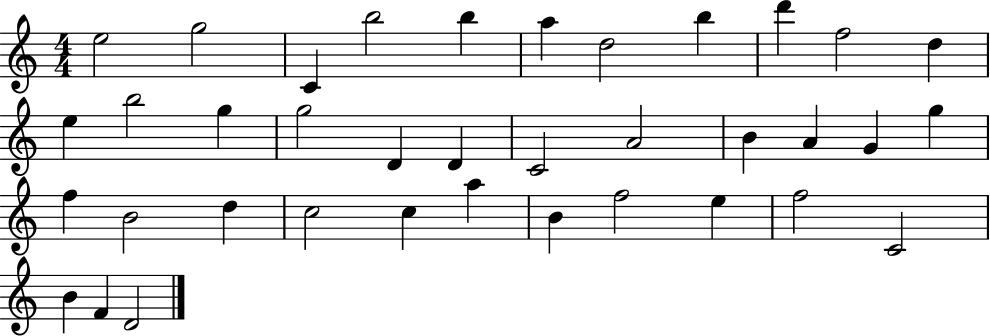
E5/h G5/h C4/q B5/h B5/q A5/q D5/h B5/q D6/q F5/h D5/q E5/q B5/h G5/q G5/h D4/q D4/q C4/h A4/h B4/q A4/q G4/q G5/q F5/q B4/h D5/q C5/h C5/q A5/q B4/q F5/h E5/q F5/h C4/h B4/q F4/q D4/h